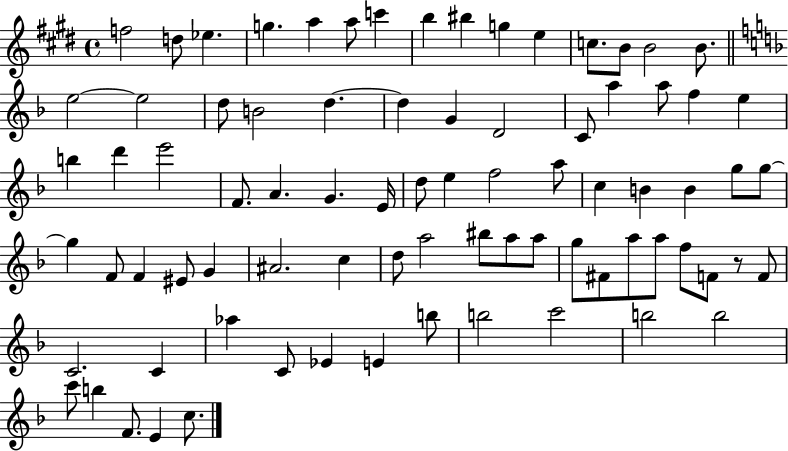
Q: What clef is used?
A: treble